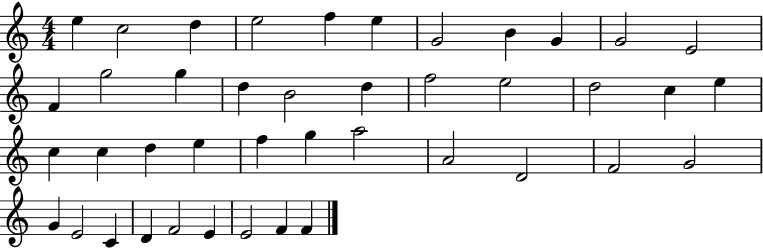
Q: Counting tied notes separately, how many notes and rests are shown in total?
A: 42